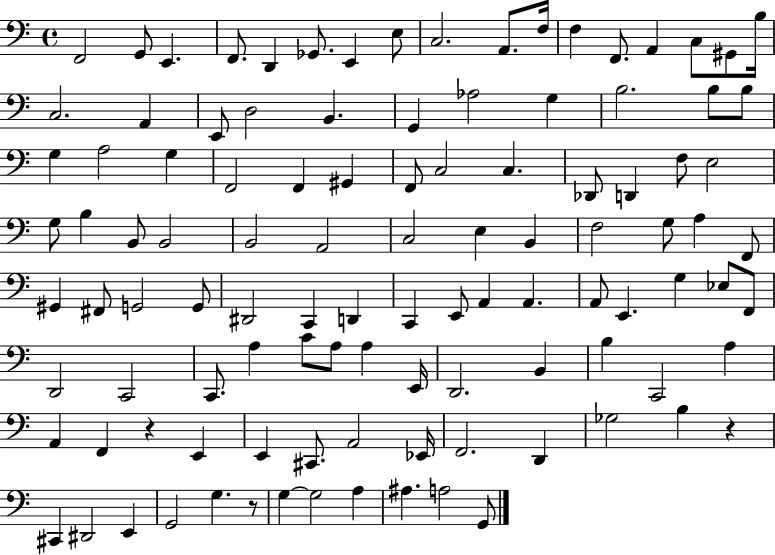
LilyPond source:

{
  \clef bass
  \time 4/4
  \defaultTimeSignature
  \key c \major
  f,2 g,8 e,4. | f,8. d,4 ges,8. e,4 e8 | c2. a,8. f16 | f4 f,8. a,4 c8 gis,8 b16 | \break c2. a,4 | e,8 d2 b,4. | g,4 aes2 g4 | b2. b8 b8 | \break g4 a2 g4 | f,2 f,4 gis,4 | f,8 c2 c4. | des,8 d,4 f8 e2 | \break g8 b4 b,8 b,2 | b,2 a,2 | c2 e4 b,4 | f2 g8 a4 f,8 | \break gis,4 fis,8 g,2 g,8 | dis,2 c,4 d,4 | c,4 e,8 a,4 a,4. | a,8 e,4. g4 ees8 f,8 | \break d,2 c,2 | c,8. a4 c'8 a8 a4 e,16 | d,2. b,4 | b4 c,2 a4 | \break a,4 f,4 r4 e,4 | e,4 cis,8. a,2 ees,16 | f,2. d,4 | ges2 b4 r4 | \break cis,4 dis,2 e,4 | g,2 g4. r8 | g4~ g2 a4 | ais4. a2 g,8 | \break \bar "|."
}